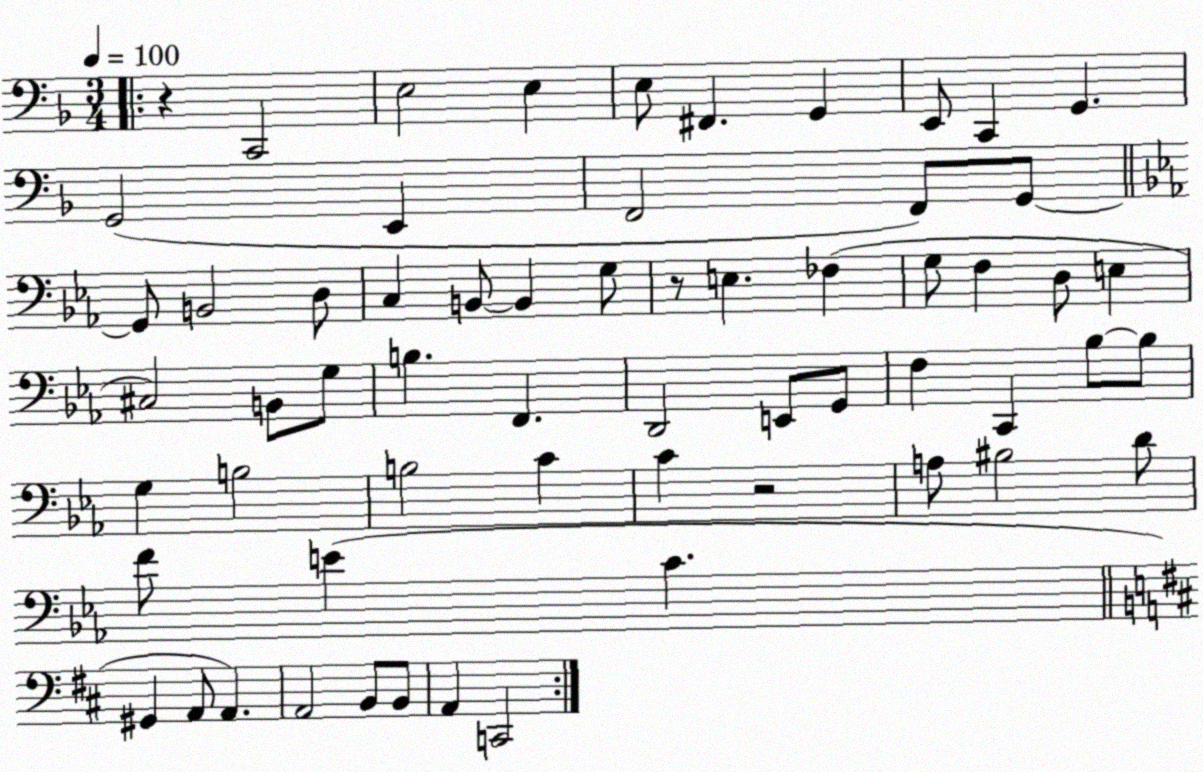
X:1
T:
M:3/4
L:1/8
Q:1/4=100
K:F clef=bass
|: z2 C,,4 | E,4 E,2 | E, ^F,,3 G,,2 | E,, C,,2 G,,3 |
(G,,4 E,,2 | F,,4 F,,) G,,- ||
K:Cm clef=bass
G,, =B,,4 D, | C,2 =B,,- =B,,2 G, | z =E,3 (_F,2 | G, F,2 D, =E,2 |
^C,4) =B,, G, | =B,3 F,,3 | D,,4 =E,, G,, | F,2 C,,2 B,- B, |
G,2 =B,4 | =B,4 C2 | C2 z4 | =A, ^B,4 D |
F (=E2 C3 ||
K:Bm clef=bass
^G,,2 A,, A,,3) | A,,4 B,, B,, | A,,2 =C,,4 :|